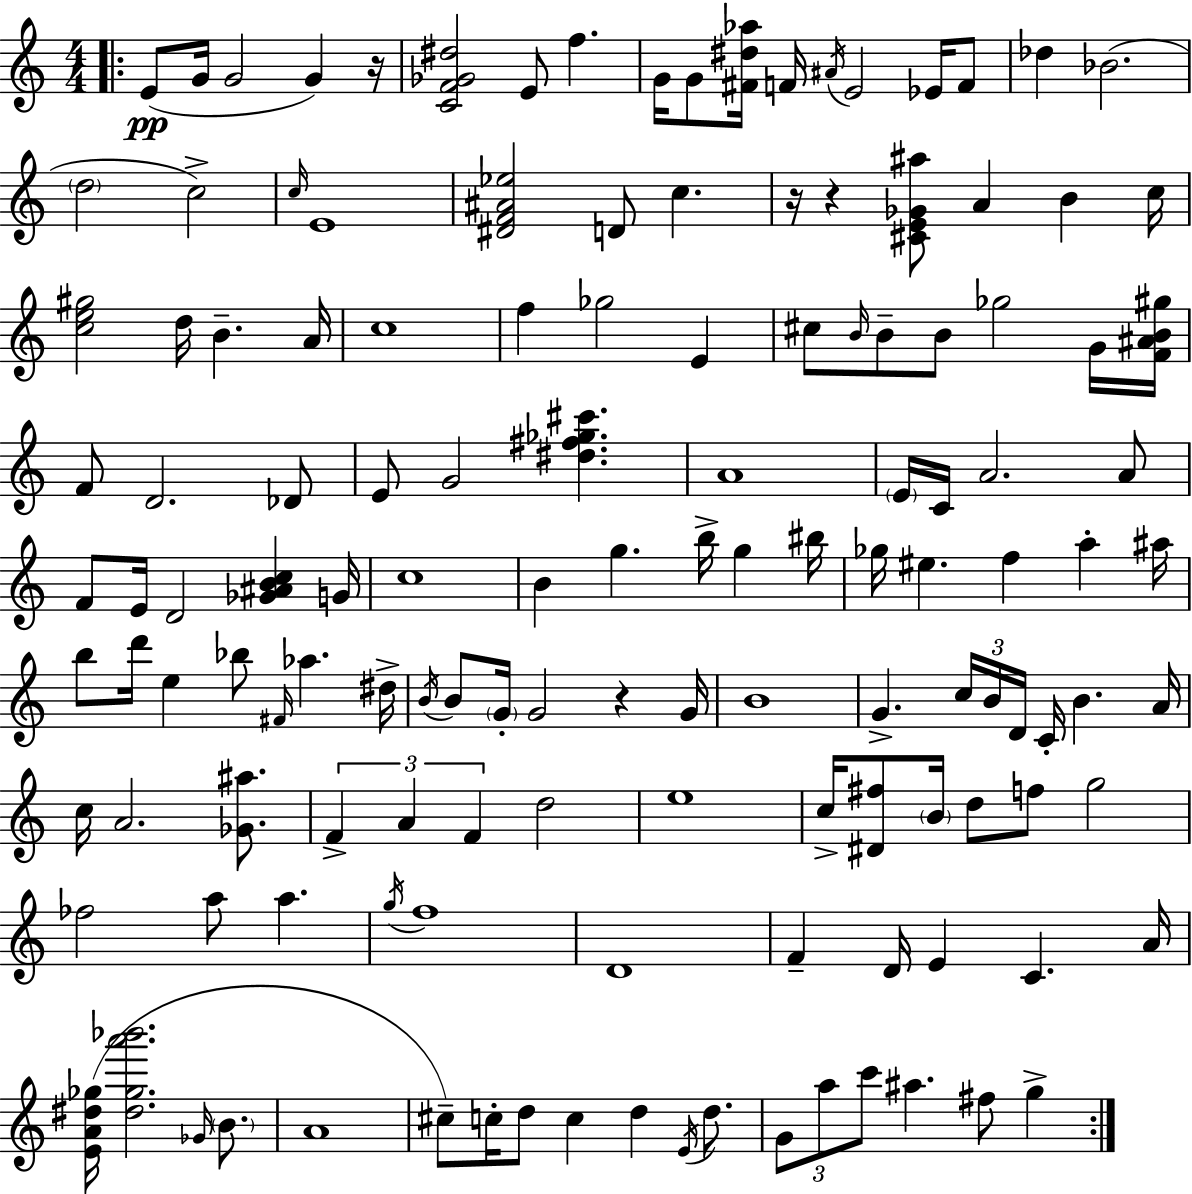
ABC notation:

X:1
T:
M:4/4
L:1/8
K:C
|: (!pp!E G/2 G4 G2) z/2 | [CF_G^d]4 E f3 | G/2 G [^F^d_a]/2 =F/2 {/^A/2} E4 _E/2 =F | _d2 (_B6 |
d4 !accent!c4) | {c/2} E8 | [^DF^A_e]4 =D c3 | z/2 z2 [^CE_G^a] =A2 B2 =c/2 |
[ce^g]4 d/2 !tenuto!B3 A/2 | c8 | f2 _g4 E2 | ^c {B/2} !tenuto!B B _g4 =G/2 [F^AB^g]/2 |
F D6 _D | E G4 [^d^f_g^c']3 | A8 | E/2 C/2 A6 A |
F E/2 D4 [_G^ABc]2 =G/2 | c8 | B2 g3 !accent!b/2 g2 ^b/2 | _g/2 ^e3 f2 .a2 ^a/2 |
b d'/2 e2 _b {^F/2} _a3 !accent!^d/2 | {/B/2} B .G/2 G4 z2 G/2 | B8 | !accent!G3 (3c/2 B/2 D/2 .C/2 B3 A/2 |
c/2 A6 [_G^a]3/2 | (3!accent!F2 A2 F2 d4 | e8 | !accent!c/2 [^D^f] B/2 =d =f g4 |
_f4 a a3 | {/g/2} f8 | D8 | !tenuto!F2 D/2 E2 C3 A/2 |
([EA^d_g]/2 [^d_ga'_b']6 {_G/2} =B3/2 | A8 | !tenuto!^c) .=c/2 d =c2 d2 {/E/2} d3/2 | (3G a c' ^a3 ^f !accent!g2 :|